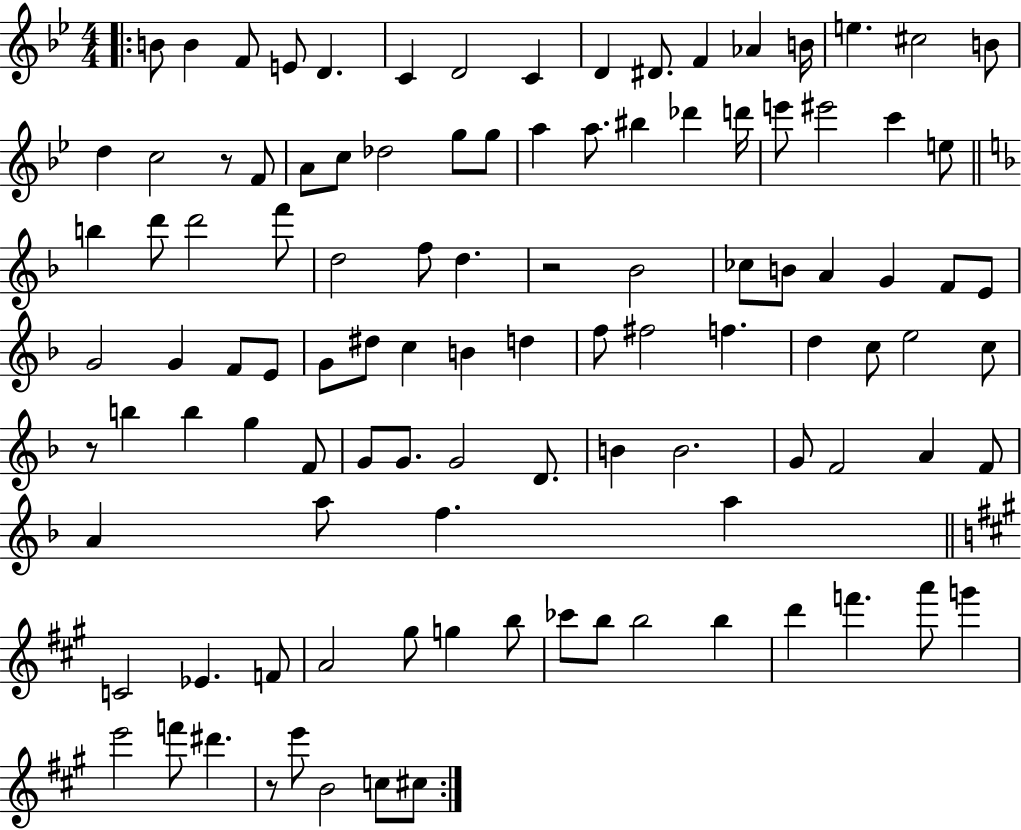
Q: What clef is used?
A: treble